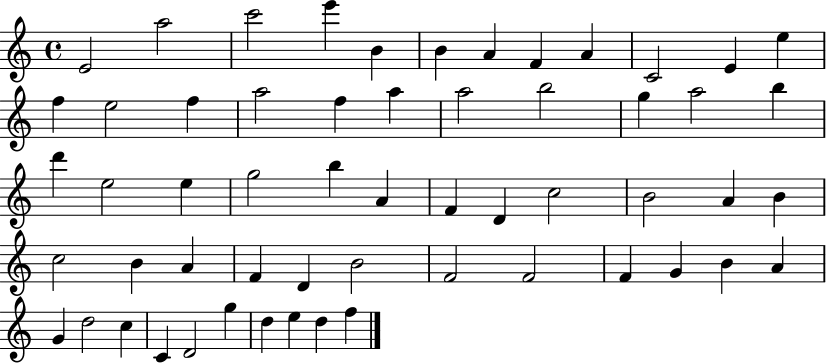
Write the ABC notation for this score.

X:1
T:
M:C
L:1/8
K:C
E4 a4 | c'4 e'2 B2 | B2 A2 F2 A2 | C4 E2 e2 |
f2 e4 f2 | a4 f2 a2 | a4 b4 | g2 a4 b2 |
d'2 e4 e2 | g4 b2 A2 | F2 D2 c4 | B4 A2 B2 |
c4 B2 A2 | F2 D2 B4 | F4 F4 | F2 G2 B2 A2 |
G2 d4 c2 | C2 D4 g2 | d2 e2 d2 f2 |]